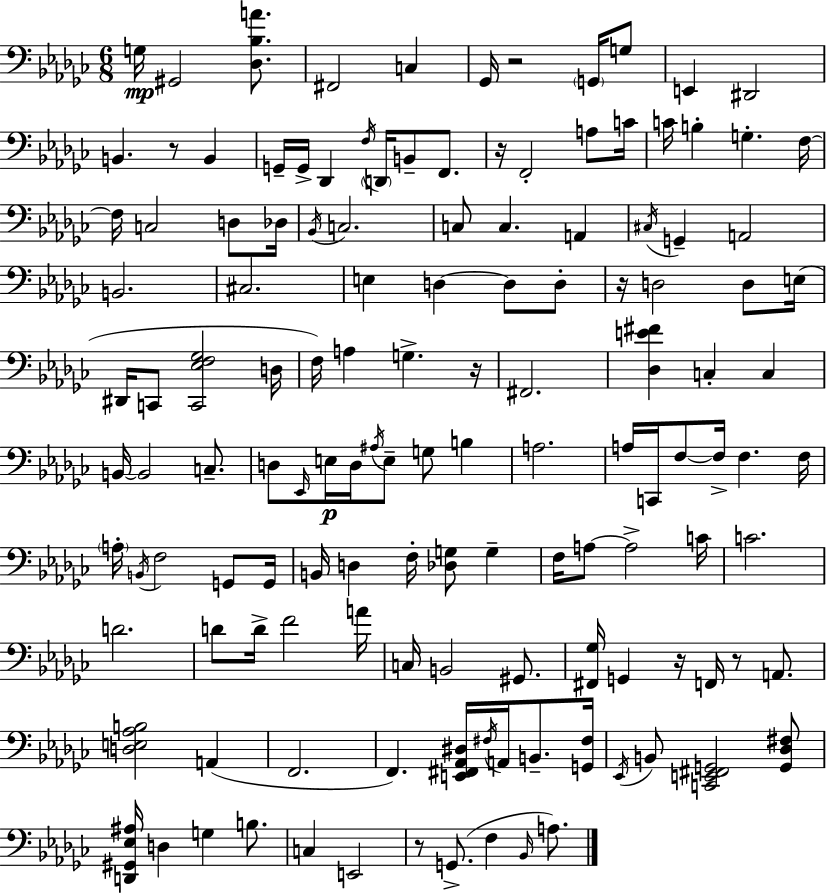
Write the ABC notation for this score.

X:1
T:
M:6/8
L:1/8
K:Ebm clef=bass
!mp!=G,/2 ^G,,4 [D,B,=A]3/2 | ^F,,4 =C,2 | G,,/2 z4 =G,,/2 =G, | =E,,2 ^D,,4 |
=B,,3 z =B,,2 | !tenuto!=G,,/2 !accent!=G,,/2 D,,2 {/F,/2} =D,,/2 !tenuto!=B,, F,,3/2 | z/2 .F,,4 =A, =C/2 | =C/2 .=B,2 .=G,3 F,/2- |
F,/2 =C,4 =D, _D,/2 | {/B,,/2} =C,6 | =C, =C,3 =A,,2 | {/^C,/2} !tenuto!=G,,2 =A,,4 |
=B,,6 | ^C,6 | =E,2 =D,2- =D, .=D, | z/2 =D,4 =D, (=E,/2 |
^D,,/2 =C,, [=C,,E,F,G,]4 =D,/2 | F,/2) =A,2 !accent!=G,3 z/2 | ^F,,6 | [D,=E^F]2 .=C,2 =C,2 |
=B,,/2- =B,,4 !tenuto!=C,3/2 | =D, {E,,/2} !p!=E,/2 =D,/2 {/^A,/2} !tenuto!=E, =G, =B,2 | =A,6 | =A,/2 =C,,/2 F,- !accent!F,/2 F,3 F,/2 |
.=A,/2 {/=B,,/2} F,4 =G,, =G,,/2 | =B,,/2 =D,2 .F,/2 [_D,=G,] !tenuto!=G,2 | F,/2 =A,- !accent!=A,4 =C/2 | =C6 |
=D6 | =D !accent!=D/2 F4 =A/2 | =C,/2 =B,,4 ^G,,3/2 | [^F,,G,]/2 =G,,2 z/2 =F,,/2 z =A,,3/2 |
[=D,=E,A,=B,]4 (=A,,2 | F,,6 | F,,3) [=E,,^F,,A,,^D,]/2 {/^F,/2} =A,,/2 !tenuto!=B,,3/2 [=G,,^F,]/2 | {/E,,/2} =B,, [=C,,=E,,^F,,=G,,]4 [=G,,D,^F,] |
[=D,,^G,,E,^A,]/2 =D,2 =G,2 =B,3/2 | =C,2 =E,,4 | z (!accent!=G,,3/2 F,2 {B,,/2} =A,3/2) |]